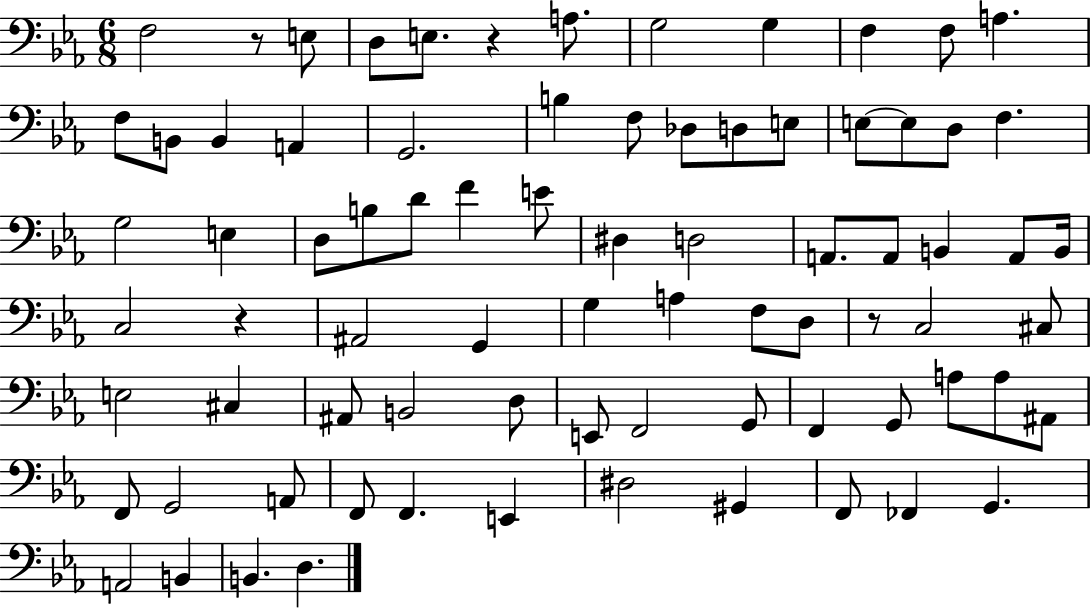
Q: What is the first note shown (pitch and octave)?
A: F3